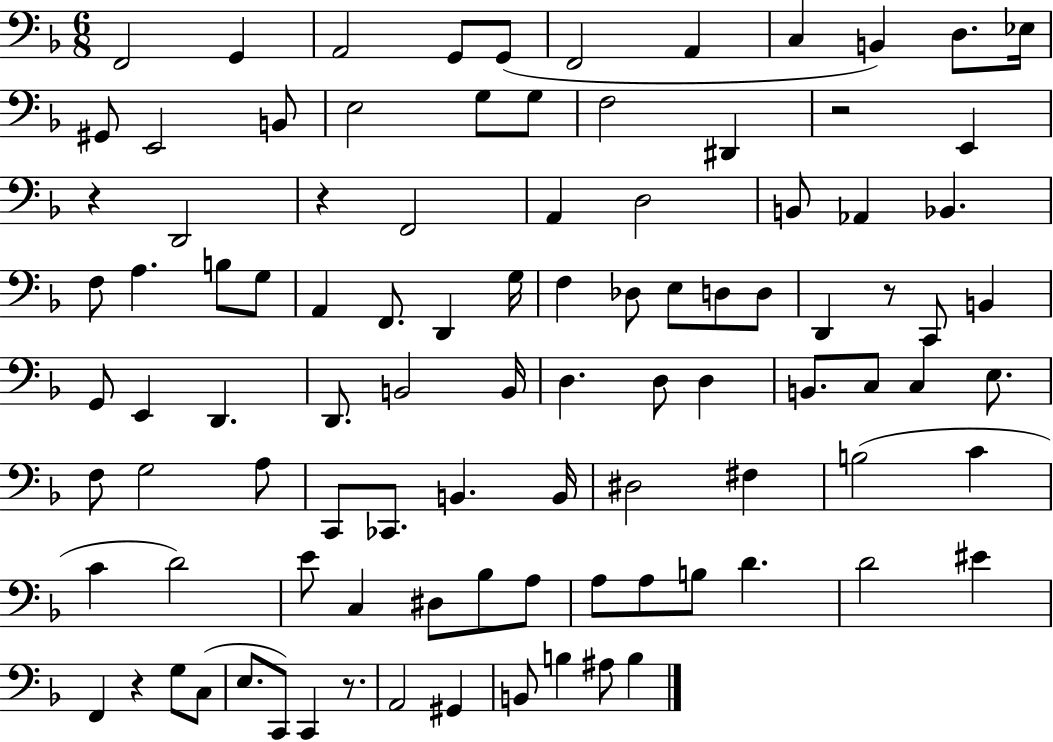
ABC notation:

X:1
T:
M:6/8
L:1/8
K:F clef=bass
F,,4 G,,2 | A,,4 G,, (G,, | F,,4 A,,2 | C,2 =B,,2) D,3/2 _E,/2 |
^G,, E,,4 =B,, | E,4 G, G, | F,4 ^D,,2 | z4 E,,2 |
z2 D,,4 | z2 F,,4 | A,,2 D,4 | =B,, _A,,2 _B,,3 |
F, A,3 =B, G, | A,,2 F,,3/2 D,,2 G,/2 | F,2 _D, E, =D, =D, | D,,2 z C,, =B,,2 |
G,, E,,2 D,,3 | D,,3/2 =B,,4 =B,,/2 | D,3 D, D,2 | =B,,3/2 C, C,2 E,3/2 |
F, G,4 A, | C,, _C,,3/2 =B,,3 =B,,/2 | ^D,4 ^F,2 | (=B,4 C2 |
C2 D4) | E C,2 ^D, B, A, | A, A, =B, D3 | D4 ^E2 |
F,,2 z2 G, (C, | E,3/2 C,,) C,,2 z3/2 | A,,4 ^G,,2 | =B,, =B,2 ^A, =B,2 |]